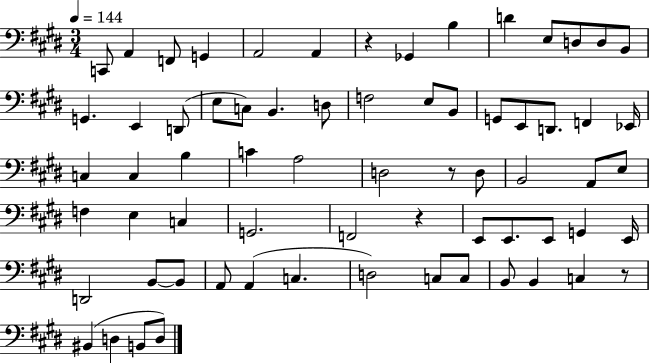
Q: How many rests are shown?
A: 4